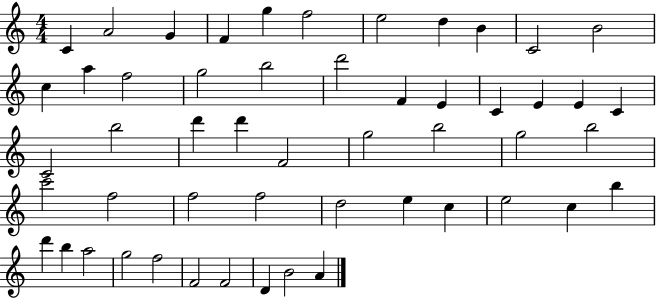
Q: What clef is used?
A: treble